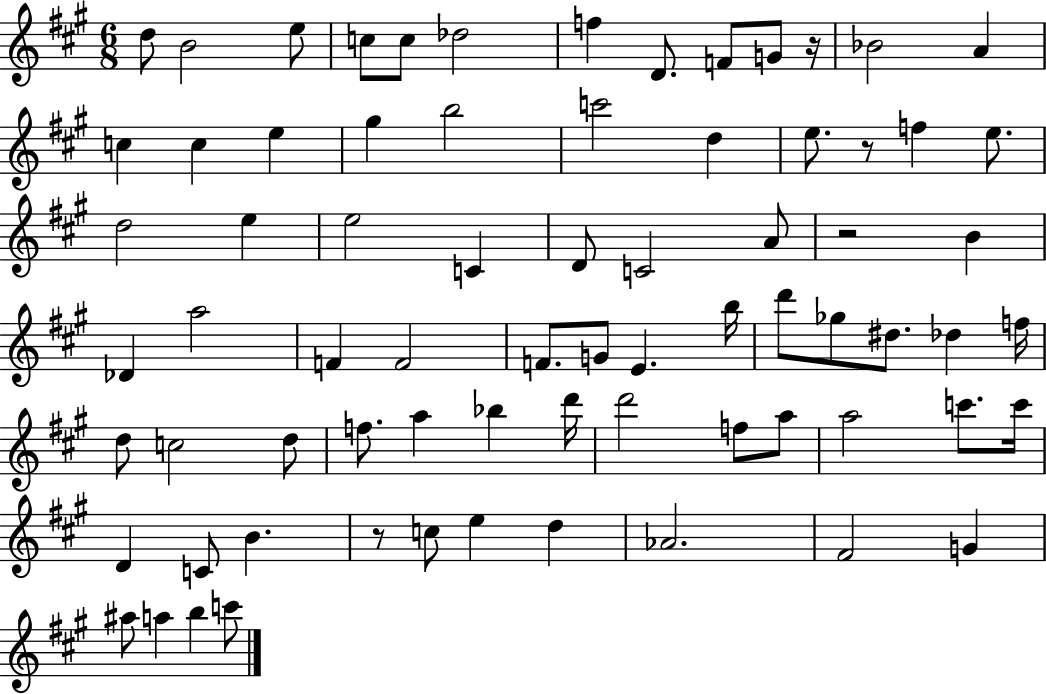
D5/e B4/h E5/e C5/e C5/e Db5/h F5/q D4/e. F4/e G4/e R/s Bb4/h A4/q C5/q C5/q E5/q G#5/q B5/h C6/h D5/q E5/e. R/e F5/q E5/e. D5/h E5/q E5/h C4/q D4/e C4/h A4/e R/h B4/q Db4/q A5/h F4/q F4/h F4/e. G4/e E4/q. B5/s D6/e Gb5/e D#5/e. Db5/q F5/s D5/e C5/h D5/e F5/e. A5/q Bb5/q D6/s D6/h F5/e A5/e A5/h C6/e. C6/s D4/q C4/e B4/q. R/e C5/e E5/q D5/q Ab4/h. F#4/h G4/q A#5/e A5/q B5/q C6/e